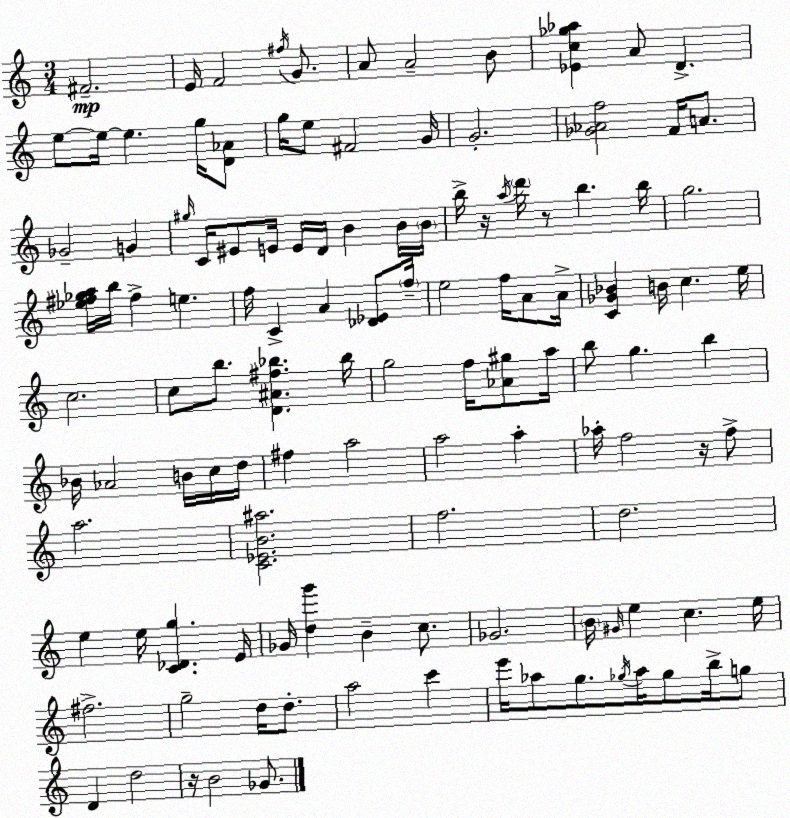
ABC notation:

X:1
T:
M:3/4
L:1/8
K:Am
!mp!!tenuto!^F6 | E/2 F4 {/^f/2} G3/2 | A !tenuto!A4 B | [_Ec_g_a]2 =A !accent!D3 |
e- e/2- e3 g/2 [D_A] | g/2 e ^F4 G/2 | .G6 | [_G_Af]4 F/2 =A3/2 |
!tenuto!_G4 =G2 | {^g/2} C/2 ^E =E/2 =E/2 D/2 B2 B/2 B/2 | !accent!b/2 z/2 {/a/2} d'/2 z b3 b/2 | g6 |
[_e^f_ga]/2 b/2 !accent!^f2 =e3 | f/2 !accent!C2 A2 [_D_E] !tenuto!f/2 | e4 f/2 A !accent!A/2 | [C_G_B]2 =B/2 c3 e/2 |
c6 | c b3/2 [D^A^f_b]3 _b/2 | g4 f/2 [_A^g] =a/2 | b g3 b2 |
_B/2 _A4 =B/2 c/2 d/2 | ^f2 a4 | a4 .a2 | ._a/2 f4 z/2 !accent!f |
a6 | [C_EB^a]6 | f6 | d6 |
e2 e/2 [C_Dg]3 E/2 | _G/2 [d=g']2 !tenuto!B2 c3/2 | _G6 | B/2 {^G/2} e2 c3 e/2 |
!accent!^f6 | !tenuto!g4 d/2 .d3/2 | a4 c'2 | e'/2 _a g3/2 {/_g/2} _a/2 _g !accent!b/2 =g |
D2 d4 | z/2 B4 _G3/2 |]